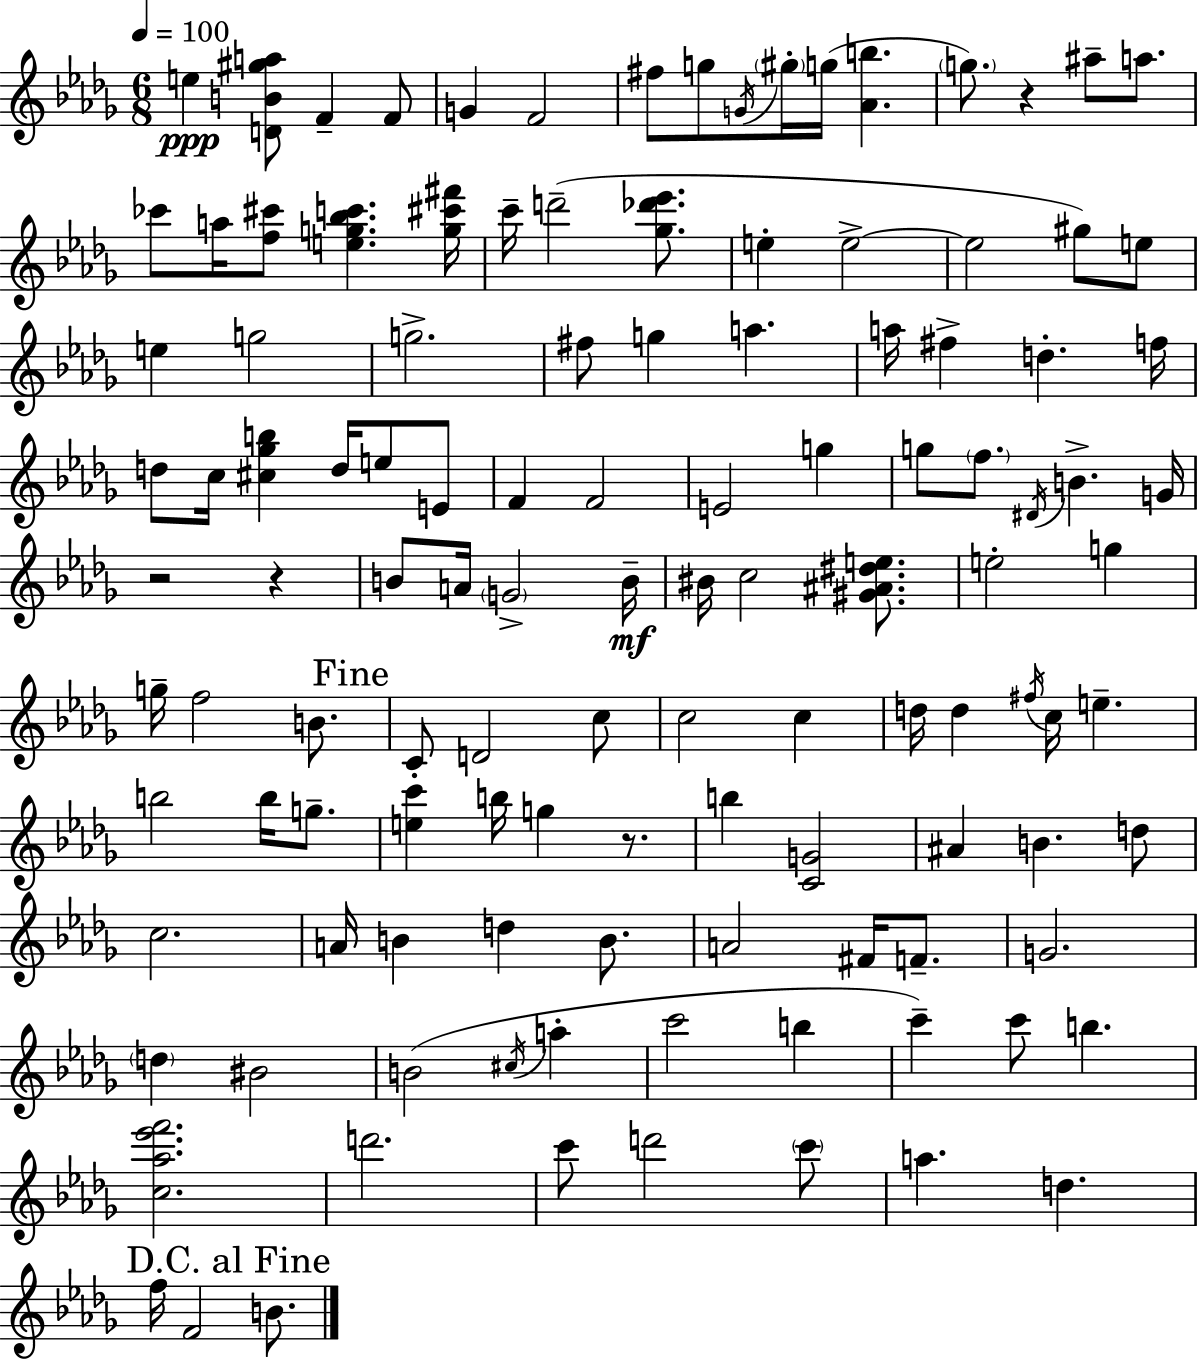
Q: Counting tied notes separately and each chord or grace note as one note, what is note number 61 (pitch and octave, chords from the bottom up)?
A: E5